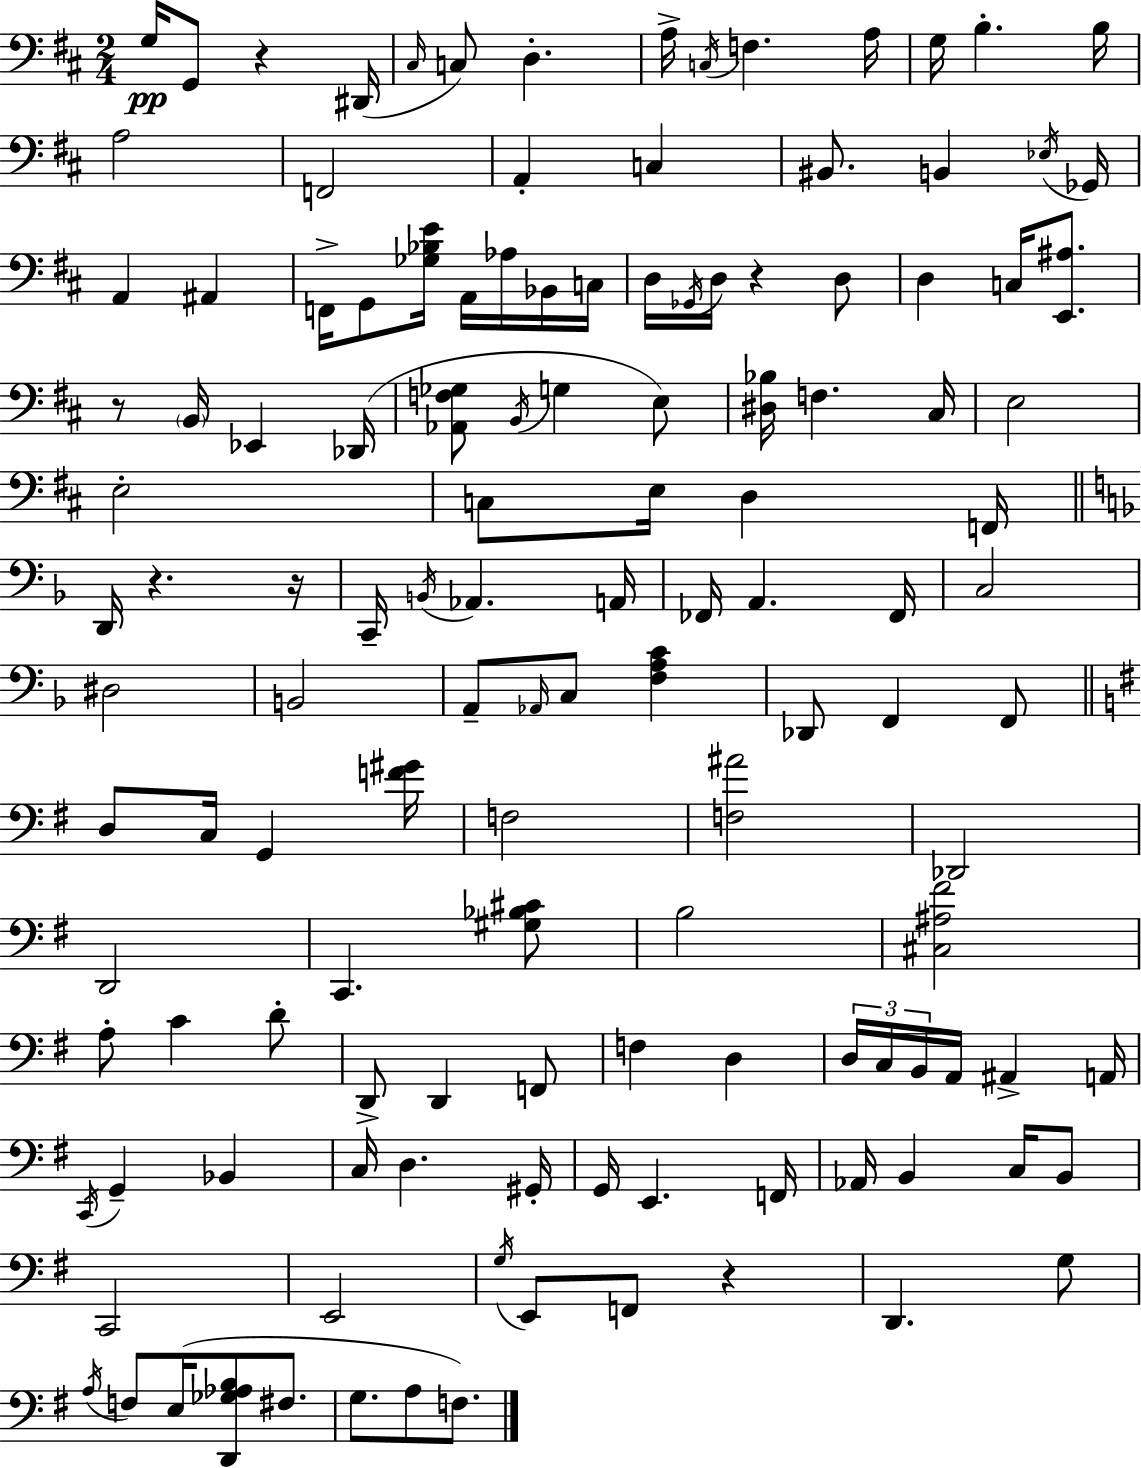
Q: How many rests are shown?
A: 6